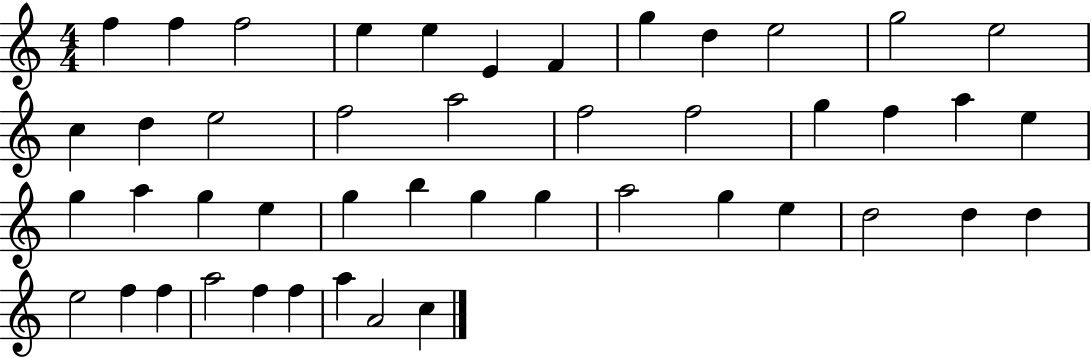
{
  \clef treble
  \numericTimeSignature
  \time 4/4
  \key c \major
  f''4 f''4 f''2 | e''4 e''4 e'4 f'4 | g''4 d''4 e''2 | g''2 e''2 | \break c''4 d''4 e''2 | f''2 a''2 | f''2 f''2 | g''4 f''4 a''4 e''4 | \break g''4 a''4 g''4 e''4 | g''4 b''4 g''4 g''4 | a''2 g''4 e''4 | d''2 d''4 d''4 | \break e''2 f''4 f''4 | a''2 f''4 f''4 | a''4 a'2 c''4 | \bar "|."
}